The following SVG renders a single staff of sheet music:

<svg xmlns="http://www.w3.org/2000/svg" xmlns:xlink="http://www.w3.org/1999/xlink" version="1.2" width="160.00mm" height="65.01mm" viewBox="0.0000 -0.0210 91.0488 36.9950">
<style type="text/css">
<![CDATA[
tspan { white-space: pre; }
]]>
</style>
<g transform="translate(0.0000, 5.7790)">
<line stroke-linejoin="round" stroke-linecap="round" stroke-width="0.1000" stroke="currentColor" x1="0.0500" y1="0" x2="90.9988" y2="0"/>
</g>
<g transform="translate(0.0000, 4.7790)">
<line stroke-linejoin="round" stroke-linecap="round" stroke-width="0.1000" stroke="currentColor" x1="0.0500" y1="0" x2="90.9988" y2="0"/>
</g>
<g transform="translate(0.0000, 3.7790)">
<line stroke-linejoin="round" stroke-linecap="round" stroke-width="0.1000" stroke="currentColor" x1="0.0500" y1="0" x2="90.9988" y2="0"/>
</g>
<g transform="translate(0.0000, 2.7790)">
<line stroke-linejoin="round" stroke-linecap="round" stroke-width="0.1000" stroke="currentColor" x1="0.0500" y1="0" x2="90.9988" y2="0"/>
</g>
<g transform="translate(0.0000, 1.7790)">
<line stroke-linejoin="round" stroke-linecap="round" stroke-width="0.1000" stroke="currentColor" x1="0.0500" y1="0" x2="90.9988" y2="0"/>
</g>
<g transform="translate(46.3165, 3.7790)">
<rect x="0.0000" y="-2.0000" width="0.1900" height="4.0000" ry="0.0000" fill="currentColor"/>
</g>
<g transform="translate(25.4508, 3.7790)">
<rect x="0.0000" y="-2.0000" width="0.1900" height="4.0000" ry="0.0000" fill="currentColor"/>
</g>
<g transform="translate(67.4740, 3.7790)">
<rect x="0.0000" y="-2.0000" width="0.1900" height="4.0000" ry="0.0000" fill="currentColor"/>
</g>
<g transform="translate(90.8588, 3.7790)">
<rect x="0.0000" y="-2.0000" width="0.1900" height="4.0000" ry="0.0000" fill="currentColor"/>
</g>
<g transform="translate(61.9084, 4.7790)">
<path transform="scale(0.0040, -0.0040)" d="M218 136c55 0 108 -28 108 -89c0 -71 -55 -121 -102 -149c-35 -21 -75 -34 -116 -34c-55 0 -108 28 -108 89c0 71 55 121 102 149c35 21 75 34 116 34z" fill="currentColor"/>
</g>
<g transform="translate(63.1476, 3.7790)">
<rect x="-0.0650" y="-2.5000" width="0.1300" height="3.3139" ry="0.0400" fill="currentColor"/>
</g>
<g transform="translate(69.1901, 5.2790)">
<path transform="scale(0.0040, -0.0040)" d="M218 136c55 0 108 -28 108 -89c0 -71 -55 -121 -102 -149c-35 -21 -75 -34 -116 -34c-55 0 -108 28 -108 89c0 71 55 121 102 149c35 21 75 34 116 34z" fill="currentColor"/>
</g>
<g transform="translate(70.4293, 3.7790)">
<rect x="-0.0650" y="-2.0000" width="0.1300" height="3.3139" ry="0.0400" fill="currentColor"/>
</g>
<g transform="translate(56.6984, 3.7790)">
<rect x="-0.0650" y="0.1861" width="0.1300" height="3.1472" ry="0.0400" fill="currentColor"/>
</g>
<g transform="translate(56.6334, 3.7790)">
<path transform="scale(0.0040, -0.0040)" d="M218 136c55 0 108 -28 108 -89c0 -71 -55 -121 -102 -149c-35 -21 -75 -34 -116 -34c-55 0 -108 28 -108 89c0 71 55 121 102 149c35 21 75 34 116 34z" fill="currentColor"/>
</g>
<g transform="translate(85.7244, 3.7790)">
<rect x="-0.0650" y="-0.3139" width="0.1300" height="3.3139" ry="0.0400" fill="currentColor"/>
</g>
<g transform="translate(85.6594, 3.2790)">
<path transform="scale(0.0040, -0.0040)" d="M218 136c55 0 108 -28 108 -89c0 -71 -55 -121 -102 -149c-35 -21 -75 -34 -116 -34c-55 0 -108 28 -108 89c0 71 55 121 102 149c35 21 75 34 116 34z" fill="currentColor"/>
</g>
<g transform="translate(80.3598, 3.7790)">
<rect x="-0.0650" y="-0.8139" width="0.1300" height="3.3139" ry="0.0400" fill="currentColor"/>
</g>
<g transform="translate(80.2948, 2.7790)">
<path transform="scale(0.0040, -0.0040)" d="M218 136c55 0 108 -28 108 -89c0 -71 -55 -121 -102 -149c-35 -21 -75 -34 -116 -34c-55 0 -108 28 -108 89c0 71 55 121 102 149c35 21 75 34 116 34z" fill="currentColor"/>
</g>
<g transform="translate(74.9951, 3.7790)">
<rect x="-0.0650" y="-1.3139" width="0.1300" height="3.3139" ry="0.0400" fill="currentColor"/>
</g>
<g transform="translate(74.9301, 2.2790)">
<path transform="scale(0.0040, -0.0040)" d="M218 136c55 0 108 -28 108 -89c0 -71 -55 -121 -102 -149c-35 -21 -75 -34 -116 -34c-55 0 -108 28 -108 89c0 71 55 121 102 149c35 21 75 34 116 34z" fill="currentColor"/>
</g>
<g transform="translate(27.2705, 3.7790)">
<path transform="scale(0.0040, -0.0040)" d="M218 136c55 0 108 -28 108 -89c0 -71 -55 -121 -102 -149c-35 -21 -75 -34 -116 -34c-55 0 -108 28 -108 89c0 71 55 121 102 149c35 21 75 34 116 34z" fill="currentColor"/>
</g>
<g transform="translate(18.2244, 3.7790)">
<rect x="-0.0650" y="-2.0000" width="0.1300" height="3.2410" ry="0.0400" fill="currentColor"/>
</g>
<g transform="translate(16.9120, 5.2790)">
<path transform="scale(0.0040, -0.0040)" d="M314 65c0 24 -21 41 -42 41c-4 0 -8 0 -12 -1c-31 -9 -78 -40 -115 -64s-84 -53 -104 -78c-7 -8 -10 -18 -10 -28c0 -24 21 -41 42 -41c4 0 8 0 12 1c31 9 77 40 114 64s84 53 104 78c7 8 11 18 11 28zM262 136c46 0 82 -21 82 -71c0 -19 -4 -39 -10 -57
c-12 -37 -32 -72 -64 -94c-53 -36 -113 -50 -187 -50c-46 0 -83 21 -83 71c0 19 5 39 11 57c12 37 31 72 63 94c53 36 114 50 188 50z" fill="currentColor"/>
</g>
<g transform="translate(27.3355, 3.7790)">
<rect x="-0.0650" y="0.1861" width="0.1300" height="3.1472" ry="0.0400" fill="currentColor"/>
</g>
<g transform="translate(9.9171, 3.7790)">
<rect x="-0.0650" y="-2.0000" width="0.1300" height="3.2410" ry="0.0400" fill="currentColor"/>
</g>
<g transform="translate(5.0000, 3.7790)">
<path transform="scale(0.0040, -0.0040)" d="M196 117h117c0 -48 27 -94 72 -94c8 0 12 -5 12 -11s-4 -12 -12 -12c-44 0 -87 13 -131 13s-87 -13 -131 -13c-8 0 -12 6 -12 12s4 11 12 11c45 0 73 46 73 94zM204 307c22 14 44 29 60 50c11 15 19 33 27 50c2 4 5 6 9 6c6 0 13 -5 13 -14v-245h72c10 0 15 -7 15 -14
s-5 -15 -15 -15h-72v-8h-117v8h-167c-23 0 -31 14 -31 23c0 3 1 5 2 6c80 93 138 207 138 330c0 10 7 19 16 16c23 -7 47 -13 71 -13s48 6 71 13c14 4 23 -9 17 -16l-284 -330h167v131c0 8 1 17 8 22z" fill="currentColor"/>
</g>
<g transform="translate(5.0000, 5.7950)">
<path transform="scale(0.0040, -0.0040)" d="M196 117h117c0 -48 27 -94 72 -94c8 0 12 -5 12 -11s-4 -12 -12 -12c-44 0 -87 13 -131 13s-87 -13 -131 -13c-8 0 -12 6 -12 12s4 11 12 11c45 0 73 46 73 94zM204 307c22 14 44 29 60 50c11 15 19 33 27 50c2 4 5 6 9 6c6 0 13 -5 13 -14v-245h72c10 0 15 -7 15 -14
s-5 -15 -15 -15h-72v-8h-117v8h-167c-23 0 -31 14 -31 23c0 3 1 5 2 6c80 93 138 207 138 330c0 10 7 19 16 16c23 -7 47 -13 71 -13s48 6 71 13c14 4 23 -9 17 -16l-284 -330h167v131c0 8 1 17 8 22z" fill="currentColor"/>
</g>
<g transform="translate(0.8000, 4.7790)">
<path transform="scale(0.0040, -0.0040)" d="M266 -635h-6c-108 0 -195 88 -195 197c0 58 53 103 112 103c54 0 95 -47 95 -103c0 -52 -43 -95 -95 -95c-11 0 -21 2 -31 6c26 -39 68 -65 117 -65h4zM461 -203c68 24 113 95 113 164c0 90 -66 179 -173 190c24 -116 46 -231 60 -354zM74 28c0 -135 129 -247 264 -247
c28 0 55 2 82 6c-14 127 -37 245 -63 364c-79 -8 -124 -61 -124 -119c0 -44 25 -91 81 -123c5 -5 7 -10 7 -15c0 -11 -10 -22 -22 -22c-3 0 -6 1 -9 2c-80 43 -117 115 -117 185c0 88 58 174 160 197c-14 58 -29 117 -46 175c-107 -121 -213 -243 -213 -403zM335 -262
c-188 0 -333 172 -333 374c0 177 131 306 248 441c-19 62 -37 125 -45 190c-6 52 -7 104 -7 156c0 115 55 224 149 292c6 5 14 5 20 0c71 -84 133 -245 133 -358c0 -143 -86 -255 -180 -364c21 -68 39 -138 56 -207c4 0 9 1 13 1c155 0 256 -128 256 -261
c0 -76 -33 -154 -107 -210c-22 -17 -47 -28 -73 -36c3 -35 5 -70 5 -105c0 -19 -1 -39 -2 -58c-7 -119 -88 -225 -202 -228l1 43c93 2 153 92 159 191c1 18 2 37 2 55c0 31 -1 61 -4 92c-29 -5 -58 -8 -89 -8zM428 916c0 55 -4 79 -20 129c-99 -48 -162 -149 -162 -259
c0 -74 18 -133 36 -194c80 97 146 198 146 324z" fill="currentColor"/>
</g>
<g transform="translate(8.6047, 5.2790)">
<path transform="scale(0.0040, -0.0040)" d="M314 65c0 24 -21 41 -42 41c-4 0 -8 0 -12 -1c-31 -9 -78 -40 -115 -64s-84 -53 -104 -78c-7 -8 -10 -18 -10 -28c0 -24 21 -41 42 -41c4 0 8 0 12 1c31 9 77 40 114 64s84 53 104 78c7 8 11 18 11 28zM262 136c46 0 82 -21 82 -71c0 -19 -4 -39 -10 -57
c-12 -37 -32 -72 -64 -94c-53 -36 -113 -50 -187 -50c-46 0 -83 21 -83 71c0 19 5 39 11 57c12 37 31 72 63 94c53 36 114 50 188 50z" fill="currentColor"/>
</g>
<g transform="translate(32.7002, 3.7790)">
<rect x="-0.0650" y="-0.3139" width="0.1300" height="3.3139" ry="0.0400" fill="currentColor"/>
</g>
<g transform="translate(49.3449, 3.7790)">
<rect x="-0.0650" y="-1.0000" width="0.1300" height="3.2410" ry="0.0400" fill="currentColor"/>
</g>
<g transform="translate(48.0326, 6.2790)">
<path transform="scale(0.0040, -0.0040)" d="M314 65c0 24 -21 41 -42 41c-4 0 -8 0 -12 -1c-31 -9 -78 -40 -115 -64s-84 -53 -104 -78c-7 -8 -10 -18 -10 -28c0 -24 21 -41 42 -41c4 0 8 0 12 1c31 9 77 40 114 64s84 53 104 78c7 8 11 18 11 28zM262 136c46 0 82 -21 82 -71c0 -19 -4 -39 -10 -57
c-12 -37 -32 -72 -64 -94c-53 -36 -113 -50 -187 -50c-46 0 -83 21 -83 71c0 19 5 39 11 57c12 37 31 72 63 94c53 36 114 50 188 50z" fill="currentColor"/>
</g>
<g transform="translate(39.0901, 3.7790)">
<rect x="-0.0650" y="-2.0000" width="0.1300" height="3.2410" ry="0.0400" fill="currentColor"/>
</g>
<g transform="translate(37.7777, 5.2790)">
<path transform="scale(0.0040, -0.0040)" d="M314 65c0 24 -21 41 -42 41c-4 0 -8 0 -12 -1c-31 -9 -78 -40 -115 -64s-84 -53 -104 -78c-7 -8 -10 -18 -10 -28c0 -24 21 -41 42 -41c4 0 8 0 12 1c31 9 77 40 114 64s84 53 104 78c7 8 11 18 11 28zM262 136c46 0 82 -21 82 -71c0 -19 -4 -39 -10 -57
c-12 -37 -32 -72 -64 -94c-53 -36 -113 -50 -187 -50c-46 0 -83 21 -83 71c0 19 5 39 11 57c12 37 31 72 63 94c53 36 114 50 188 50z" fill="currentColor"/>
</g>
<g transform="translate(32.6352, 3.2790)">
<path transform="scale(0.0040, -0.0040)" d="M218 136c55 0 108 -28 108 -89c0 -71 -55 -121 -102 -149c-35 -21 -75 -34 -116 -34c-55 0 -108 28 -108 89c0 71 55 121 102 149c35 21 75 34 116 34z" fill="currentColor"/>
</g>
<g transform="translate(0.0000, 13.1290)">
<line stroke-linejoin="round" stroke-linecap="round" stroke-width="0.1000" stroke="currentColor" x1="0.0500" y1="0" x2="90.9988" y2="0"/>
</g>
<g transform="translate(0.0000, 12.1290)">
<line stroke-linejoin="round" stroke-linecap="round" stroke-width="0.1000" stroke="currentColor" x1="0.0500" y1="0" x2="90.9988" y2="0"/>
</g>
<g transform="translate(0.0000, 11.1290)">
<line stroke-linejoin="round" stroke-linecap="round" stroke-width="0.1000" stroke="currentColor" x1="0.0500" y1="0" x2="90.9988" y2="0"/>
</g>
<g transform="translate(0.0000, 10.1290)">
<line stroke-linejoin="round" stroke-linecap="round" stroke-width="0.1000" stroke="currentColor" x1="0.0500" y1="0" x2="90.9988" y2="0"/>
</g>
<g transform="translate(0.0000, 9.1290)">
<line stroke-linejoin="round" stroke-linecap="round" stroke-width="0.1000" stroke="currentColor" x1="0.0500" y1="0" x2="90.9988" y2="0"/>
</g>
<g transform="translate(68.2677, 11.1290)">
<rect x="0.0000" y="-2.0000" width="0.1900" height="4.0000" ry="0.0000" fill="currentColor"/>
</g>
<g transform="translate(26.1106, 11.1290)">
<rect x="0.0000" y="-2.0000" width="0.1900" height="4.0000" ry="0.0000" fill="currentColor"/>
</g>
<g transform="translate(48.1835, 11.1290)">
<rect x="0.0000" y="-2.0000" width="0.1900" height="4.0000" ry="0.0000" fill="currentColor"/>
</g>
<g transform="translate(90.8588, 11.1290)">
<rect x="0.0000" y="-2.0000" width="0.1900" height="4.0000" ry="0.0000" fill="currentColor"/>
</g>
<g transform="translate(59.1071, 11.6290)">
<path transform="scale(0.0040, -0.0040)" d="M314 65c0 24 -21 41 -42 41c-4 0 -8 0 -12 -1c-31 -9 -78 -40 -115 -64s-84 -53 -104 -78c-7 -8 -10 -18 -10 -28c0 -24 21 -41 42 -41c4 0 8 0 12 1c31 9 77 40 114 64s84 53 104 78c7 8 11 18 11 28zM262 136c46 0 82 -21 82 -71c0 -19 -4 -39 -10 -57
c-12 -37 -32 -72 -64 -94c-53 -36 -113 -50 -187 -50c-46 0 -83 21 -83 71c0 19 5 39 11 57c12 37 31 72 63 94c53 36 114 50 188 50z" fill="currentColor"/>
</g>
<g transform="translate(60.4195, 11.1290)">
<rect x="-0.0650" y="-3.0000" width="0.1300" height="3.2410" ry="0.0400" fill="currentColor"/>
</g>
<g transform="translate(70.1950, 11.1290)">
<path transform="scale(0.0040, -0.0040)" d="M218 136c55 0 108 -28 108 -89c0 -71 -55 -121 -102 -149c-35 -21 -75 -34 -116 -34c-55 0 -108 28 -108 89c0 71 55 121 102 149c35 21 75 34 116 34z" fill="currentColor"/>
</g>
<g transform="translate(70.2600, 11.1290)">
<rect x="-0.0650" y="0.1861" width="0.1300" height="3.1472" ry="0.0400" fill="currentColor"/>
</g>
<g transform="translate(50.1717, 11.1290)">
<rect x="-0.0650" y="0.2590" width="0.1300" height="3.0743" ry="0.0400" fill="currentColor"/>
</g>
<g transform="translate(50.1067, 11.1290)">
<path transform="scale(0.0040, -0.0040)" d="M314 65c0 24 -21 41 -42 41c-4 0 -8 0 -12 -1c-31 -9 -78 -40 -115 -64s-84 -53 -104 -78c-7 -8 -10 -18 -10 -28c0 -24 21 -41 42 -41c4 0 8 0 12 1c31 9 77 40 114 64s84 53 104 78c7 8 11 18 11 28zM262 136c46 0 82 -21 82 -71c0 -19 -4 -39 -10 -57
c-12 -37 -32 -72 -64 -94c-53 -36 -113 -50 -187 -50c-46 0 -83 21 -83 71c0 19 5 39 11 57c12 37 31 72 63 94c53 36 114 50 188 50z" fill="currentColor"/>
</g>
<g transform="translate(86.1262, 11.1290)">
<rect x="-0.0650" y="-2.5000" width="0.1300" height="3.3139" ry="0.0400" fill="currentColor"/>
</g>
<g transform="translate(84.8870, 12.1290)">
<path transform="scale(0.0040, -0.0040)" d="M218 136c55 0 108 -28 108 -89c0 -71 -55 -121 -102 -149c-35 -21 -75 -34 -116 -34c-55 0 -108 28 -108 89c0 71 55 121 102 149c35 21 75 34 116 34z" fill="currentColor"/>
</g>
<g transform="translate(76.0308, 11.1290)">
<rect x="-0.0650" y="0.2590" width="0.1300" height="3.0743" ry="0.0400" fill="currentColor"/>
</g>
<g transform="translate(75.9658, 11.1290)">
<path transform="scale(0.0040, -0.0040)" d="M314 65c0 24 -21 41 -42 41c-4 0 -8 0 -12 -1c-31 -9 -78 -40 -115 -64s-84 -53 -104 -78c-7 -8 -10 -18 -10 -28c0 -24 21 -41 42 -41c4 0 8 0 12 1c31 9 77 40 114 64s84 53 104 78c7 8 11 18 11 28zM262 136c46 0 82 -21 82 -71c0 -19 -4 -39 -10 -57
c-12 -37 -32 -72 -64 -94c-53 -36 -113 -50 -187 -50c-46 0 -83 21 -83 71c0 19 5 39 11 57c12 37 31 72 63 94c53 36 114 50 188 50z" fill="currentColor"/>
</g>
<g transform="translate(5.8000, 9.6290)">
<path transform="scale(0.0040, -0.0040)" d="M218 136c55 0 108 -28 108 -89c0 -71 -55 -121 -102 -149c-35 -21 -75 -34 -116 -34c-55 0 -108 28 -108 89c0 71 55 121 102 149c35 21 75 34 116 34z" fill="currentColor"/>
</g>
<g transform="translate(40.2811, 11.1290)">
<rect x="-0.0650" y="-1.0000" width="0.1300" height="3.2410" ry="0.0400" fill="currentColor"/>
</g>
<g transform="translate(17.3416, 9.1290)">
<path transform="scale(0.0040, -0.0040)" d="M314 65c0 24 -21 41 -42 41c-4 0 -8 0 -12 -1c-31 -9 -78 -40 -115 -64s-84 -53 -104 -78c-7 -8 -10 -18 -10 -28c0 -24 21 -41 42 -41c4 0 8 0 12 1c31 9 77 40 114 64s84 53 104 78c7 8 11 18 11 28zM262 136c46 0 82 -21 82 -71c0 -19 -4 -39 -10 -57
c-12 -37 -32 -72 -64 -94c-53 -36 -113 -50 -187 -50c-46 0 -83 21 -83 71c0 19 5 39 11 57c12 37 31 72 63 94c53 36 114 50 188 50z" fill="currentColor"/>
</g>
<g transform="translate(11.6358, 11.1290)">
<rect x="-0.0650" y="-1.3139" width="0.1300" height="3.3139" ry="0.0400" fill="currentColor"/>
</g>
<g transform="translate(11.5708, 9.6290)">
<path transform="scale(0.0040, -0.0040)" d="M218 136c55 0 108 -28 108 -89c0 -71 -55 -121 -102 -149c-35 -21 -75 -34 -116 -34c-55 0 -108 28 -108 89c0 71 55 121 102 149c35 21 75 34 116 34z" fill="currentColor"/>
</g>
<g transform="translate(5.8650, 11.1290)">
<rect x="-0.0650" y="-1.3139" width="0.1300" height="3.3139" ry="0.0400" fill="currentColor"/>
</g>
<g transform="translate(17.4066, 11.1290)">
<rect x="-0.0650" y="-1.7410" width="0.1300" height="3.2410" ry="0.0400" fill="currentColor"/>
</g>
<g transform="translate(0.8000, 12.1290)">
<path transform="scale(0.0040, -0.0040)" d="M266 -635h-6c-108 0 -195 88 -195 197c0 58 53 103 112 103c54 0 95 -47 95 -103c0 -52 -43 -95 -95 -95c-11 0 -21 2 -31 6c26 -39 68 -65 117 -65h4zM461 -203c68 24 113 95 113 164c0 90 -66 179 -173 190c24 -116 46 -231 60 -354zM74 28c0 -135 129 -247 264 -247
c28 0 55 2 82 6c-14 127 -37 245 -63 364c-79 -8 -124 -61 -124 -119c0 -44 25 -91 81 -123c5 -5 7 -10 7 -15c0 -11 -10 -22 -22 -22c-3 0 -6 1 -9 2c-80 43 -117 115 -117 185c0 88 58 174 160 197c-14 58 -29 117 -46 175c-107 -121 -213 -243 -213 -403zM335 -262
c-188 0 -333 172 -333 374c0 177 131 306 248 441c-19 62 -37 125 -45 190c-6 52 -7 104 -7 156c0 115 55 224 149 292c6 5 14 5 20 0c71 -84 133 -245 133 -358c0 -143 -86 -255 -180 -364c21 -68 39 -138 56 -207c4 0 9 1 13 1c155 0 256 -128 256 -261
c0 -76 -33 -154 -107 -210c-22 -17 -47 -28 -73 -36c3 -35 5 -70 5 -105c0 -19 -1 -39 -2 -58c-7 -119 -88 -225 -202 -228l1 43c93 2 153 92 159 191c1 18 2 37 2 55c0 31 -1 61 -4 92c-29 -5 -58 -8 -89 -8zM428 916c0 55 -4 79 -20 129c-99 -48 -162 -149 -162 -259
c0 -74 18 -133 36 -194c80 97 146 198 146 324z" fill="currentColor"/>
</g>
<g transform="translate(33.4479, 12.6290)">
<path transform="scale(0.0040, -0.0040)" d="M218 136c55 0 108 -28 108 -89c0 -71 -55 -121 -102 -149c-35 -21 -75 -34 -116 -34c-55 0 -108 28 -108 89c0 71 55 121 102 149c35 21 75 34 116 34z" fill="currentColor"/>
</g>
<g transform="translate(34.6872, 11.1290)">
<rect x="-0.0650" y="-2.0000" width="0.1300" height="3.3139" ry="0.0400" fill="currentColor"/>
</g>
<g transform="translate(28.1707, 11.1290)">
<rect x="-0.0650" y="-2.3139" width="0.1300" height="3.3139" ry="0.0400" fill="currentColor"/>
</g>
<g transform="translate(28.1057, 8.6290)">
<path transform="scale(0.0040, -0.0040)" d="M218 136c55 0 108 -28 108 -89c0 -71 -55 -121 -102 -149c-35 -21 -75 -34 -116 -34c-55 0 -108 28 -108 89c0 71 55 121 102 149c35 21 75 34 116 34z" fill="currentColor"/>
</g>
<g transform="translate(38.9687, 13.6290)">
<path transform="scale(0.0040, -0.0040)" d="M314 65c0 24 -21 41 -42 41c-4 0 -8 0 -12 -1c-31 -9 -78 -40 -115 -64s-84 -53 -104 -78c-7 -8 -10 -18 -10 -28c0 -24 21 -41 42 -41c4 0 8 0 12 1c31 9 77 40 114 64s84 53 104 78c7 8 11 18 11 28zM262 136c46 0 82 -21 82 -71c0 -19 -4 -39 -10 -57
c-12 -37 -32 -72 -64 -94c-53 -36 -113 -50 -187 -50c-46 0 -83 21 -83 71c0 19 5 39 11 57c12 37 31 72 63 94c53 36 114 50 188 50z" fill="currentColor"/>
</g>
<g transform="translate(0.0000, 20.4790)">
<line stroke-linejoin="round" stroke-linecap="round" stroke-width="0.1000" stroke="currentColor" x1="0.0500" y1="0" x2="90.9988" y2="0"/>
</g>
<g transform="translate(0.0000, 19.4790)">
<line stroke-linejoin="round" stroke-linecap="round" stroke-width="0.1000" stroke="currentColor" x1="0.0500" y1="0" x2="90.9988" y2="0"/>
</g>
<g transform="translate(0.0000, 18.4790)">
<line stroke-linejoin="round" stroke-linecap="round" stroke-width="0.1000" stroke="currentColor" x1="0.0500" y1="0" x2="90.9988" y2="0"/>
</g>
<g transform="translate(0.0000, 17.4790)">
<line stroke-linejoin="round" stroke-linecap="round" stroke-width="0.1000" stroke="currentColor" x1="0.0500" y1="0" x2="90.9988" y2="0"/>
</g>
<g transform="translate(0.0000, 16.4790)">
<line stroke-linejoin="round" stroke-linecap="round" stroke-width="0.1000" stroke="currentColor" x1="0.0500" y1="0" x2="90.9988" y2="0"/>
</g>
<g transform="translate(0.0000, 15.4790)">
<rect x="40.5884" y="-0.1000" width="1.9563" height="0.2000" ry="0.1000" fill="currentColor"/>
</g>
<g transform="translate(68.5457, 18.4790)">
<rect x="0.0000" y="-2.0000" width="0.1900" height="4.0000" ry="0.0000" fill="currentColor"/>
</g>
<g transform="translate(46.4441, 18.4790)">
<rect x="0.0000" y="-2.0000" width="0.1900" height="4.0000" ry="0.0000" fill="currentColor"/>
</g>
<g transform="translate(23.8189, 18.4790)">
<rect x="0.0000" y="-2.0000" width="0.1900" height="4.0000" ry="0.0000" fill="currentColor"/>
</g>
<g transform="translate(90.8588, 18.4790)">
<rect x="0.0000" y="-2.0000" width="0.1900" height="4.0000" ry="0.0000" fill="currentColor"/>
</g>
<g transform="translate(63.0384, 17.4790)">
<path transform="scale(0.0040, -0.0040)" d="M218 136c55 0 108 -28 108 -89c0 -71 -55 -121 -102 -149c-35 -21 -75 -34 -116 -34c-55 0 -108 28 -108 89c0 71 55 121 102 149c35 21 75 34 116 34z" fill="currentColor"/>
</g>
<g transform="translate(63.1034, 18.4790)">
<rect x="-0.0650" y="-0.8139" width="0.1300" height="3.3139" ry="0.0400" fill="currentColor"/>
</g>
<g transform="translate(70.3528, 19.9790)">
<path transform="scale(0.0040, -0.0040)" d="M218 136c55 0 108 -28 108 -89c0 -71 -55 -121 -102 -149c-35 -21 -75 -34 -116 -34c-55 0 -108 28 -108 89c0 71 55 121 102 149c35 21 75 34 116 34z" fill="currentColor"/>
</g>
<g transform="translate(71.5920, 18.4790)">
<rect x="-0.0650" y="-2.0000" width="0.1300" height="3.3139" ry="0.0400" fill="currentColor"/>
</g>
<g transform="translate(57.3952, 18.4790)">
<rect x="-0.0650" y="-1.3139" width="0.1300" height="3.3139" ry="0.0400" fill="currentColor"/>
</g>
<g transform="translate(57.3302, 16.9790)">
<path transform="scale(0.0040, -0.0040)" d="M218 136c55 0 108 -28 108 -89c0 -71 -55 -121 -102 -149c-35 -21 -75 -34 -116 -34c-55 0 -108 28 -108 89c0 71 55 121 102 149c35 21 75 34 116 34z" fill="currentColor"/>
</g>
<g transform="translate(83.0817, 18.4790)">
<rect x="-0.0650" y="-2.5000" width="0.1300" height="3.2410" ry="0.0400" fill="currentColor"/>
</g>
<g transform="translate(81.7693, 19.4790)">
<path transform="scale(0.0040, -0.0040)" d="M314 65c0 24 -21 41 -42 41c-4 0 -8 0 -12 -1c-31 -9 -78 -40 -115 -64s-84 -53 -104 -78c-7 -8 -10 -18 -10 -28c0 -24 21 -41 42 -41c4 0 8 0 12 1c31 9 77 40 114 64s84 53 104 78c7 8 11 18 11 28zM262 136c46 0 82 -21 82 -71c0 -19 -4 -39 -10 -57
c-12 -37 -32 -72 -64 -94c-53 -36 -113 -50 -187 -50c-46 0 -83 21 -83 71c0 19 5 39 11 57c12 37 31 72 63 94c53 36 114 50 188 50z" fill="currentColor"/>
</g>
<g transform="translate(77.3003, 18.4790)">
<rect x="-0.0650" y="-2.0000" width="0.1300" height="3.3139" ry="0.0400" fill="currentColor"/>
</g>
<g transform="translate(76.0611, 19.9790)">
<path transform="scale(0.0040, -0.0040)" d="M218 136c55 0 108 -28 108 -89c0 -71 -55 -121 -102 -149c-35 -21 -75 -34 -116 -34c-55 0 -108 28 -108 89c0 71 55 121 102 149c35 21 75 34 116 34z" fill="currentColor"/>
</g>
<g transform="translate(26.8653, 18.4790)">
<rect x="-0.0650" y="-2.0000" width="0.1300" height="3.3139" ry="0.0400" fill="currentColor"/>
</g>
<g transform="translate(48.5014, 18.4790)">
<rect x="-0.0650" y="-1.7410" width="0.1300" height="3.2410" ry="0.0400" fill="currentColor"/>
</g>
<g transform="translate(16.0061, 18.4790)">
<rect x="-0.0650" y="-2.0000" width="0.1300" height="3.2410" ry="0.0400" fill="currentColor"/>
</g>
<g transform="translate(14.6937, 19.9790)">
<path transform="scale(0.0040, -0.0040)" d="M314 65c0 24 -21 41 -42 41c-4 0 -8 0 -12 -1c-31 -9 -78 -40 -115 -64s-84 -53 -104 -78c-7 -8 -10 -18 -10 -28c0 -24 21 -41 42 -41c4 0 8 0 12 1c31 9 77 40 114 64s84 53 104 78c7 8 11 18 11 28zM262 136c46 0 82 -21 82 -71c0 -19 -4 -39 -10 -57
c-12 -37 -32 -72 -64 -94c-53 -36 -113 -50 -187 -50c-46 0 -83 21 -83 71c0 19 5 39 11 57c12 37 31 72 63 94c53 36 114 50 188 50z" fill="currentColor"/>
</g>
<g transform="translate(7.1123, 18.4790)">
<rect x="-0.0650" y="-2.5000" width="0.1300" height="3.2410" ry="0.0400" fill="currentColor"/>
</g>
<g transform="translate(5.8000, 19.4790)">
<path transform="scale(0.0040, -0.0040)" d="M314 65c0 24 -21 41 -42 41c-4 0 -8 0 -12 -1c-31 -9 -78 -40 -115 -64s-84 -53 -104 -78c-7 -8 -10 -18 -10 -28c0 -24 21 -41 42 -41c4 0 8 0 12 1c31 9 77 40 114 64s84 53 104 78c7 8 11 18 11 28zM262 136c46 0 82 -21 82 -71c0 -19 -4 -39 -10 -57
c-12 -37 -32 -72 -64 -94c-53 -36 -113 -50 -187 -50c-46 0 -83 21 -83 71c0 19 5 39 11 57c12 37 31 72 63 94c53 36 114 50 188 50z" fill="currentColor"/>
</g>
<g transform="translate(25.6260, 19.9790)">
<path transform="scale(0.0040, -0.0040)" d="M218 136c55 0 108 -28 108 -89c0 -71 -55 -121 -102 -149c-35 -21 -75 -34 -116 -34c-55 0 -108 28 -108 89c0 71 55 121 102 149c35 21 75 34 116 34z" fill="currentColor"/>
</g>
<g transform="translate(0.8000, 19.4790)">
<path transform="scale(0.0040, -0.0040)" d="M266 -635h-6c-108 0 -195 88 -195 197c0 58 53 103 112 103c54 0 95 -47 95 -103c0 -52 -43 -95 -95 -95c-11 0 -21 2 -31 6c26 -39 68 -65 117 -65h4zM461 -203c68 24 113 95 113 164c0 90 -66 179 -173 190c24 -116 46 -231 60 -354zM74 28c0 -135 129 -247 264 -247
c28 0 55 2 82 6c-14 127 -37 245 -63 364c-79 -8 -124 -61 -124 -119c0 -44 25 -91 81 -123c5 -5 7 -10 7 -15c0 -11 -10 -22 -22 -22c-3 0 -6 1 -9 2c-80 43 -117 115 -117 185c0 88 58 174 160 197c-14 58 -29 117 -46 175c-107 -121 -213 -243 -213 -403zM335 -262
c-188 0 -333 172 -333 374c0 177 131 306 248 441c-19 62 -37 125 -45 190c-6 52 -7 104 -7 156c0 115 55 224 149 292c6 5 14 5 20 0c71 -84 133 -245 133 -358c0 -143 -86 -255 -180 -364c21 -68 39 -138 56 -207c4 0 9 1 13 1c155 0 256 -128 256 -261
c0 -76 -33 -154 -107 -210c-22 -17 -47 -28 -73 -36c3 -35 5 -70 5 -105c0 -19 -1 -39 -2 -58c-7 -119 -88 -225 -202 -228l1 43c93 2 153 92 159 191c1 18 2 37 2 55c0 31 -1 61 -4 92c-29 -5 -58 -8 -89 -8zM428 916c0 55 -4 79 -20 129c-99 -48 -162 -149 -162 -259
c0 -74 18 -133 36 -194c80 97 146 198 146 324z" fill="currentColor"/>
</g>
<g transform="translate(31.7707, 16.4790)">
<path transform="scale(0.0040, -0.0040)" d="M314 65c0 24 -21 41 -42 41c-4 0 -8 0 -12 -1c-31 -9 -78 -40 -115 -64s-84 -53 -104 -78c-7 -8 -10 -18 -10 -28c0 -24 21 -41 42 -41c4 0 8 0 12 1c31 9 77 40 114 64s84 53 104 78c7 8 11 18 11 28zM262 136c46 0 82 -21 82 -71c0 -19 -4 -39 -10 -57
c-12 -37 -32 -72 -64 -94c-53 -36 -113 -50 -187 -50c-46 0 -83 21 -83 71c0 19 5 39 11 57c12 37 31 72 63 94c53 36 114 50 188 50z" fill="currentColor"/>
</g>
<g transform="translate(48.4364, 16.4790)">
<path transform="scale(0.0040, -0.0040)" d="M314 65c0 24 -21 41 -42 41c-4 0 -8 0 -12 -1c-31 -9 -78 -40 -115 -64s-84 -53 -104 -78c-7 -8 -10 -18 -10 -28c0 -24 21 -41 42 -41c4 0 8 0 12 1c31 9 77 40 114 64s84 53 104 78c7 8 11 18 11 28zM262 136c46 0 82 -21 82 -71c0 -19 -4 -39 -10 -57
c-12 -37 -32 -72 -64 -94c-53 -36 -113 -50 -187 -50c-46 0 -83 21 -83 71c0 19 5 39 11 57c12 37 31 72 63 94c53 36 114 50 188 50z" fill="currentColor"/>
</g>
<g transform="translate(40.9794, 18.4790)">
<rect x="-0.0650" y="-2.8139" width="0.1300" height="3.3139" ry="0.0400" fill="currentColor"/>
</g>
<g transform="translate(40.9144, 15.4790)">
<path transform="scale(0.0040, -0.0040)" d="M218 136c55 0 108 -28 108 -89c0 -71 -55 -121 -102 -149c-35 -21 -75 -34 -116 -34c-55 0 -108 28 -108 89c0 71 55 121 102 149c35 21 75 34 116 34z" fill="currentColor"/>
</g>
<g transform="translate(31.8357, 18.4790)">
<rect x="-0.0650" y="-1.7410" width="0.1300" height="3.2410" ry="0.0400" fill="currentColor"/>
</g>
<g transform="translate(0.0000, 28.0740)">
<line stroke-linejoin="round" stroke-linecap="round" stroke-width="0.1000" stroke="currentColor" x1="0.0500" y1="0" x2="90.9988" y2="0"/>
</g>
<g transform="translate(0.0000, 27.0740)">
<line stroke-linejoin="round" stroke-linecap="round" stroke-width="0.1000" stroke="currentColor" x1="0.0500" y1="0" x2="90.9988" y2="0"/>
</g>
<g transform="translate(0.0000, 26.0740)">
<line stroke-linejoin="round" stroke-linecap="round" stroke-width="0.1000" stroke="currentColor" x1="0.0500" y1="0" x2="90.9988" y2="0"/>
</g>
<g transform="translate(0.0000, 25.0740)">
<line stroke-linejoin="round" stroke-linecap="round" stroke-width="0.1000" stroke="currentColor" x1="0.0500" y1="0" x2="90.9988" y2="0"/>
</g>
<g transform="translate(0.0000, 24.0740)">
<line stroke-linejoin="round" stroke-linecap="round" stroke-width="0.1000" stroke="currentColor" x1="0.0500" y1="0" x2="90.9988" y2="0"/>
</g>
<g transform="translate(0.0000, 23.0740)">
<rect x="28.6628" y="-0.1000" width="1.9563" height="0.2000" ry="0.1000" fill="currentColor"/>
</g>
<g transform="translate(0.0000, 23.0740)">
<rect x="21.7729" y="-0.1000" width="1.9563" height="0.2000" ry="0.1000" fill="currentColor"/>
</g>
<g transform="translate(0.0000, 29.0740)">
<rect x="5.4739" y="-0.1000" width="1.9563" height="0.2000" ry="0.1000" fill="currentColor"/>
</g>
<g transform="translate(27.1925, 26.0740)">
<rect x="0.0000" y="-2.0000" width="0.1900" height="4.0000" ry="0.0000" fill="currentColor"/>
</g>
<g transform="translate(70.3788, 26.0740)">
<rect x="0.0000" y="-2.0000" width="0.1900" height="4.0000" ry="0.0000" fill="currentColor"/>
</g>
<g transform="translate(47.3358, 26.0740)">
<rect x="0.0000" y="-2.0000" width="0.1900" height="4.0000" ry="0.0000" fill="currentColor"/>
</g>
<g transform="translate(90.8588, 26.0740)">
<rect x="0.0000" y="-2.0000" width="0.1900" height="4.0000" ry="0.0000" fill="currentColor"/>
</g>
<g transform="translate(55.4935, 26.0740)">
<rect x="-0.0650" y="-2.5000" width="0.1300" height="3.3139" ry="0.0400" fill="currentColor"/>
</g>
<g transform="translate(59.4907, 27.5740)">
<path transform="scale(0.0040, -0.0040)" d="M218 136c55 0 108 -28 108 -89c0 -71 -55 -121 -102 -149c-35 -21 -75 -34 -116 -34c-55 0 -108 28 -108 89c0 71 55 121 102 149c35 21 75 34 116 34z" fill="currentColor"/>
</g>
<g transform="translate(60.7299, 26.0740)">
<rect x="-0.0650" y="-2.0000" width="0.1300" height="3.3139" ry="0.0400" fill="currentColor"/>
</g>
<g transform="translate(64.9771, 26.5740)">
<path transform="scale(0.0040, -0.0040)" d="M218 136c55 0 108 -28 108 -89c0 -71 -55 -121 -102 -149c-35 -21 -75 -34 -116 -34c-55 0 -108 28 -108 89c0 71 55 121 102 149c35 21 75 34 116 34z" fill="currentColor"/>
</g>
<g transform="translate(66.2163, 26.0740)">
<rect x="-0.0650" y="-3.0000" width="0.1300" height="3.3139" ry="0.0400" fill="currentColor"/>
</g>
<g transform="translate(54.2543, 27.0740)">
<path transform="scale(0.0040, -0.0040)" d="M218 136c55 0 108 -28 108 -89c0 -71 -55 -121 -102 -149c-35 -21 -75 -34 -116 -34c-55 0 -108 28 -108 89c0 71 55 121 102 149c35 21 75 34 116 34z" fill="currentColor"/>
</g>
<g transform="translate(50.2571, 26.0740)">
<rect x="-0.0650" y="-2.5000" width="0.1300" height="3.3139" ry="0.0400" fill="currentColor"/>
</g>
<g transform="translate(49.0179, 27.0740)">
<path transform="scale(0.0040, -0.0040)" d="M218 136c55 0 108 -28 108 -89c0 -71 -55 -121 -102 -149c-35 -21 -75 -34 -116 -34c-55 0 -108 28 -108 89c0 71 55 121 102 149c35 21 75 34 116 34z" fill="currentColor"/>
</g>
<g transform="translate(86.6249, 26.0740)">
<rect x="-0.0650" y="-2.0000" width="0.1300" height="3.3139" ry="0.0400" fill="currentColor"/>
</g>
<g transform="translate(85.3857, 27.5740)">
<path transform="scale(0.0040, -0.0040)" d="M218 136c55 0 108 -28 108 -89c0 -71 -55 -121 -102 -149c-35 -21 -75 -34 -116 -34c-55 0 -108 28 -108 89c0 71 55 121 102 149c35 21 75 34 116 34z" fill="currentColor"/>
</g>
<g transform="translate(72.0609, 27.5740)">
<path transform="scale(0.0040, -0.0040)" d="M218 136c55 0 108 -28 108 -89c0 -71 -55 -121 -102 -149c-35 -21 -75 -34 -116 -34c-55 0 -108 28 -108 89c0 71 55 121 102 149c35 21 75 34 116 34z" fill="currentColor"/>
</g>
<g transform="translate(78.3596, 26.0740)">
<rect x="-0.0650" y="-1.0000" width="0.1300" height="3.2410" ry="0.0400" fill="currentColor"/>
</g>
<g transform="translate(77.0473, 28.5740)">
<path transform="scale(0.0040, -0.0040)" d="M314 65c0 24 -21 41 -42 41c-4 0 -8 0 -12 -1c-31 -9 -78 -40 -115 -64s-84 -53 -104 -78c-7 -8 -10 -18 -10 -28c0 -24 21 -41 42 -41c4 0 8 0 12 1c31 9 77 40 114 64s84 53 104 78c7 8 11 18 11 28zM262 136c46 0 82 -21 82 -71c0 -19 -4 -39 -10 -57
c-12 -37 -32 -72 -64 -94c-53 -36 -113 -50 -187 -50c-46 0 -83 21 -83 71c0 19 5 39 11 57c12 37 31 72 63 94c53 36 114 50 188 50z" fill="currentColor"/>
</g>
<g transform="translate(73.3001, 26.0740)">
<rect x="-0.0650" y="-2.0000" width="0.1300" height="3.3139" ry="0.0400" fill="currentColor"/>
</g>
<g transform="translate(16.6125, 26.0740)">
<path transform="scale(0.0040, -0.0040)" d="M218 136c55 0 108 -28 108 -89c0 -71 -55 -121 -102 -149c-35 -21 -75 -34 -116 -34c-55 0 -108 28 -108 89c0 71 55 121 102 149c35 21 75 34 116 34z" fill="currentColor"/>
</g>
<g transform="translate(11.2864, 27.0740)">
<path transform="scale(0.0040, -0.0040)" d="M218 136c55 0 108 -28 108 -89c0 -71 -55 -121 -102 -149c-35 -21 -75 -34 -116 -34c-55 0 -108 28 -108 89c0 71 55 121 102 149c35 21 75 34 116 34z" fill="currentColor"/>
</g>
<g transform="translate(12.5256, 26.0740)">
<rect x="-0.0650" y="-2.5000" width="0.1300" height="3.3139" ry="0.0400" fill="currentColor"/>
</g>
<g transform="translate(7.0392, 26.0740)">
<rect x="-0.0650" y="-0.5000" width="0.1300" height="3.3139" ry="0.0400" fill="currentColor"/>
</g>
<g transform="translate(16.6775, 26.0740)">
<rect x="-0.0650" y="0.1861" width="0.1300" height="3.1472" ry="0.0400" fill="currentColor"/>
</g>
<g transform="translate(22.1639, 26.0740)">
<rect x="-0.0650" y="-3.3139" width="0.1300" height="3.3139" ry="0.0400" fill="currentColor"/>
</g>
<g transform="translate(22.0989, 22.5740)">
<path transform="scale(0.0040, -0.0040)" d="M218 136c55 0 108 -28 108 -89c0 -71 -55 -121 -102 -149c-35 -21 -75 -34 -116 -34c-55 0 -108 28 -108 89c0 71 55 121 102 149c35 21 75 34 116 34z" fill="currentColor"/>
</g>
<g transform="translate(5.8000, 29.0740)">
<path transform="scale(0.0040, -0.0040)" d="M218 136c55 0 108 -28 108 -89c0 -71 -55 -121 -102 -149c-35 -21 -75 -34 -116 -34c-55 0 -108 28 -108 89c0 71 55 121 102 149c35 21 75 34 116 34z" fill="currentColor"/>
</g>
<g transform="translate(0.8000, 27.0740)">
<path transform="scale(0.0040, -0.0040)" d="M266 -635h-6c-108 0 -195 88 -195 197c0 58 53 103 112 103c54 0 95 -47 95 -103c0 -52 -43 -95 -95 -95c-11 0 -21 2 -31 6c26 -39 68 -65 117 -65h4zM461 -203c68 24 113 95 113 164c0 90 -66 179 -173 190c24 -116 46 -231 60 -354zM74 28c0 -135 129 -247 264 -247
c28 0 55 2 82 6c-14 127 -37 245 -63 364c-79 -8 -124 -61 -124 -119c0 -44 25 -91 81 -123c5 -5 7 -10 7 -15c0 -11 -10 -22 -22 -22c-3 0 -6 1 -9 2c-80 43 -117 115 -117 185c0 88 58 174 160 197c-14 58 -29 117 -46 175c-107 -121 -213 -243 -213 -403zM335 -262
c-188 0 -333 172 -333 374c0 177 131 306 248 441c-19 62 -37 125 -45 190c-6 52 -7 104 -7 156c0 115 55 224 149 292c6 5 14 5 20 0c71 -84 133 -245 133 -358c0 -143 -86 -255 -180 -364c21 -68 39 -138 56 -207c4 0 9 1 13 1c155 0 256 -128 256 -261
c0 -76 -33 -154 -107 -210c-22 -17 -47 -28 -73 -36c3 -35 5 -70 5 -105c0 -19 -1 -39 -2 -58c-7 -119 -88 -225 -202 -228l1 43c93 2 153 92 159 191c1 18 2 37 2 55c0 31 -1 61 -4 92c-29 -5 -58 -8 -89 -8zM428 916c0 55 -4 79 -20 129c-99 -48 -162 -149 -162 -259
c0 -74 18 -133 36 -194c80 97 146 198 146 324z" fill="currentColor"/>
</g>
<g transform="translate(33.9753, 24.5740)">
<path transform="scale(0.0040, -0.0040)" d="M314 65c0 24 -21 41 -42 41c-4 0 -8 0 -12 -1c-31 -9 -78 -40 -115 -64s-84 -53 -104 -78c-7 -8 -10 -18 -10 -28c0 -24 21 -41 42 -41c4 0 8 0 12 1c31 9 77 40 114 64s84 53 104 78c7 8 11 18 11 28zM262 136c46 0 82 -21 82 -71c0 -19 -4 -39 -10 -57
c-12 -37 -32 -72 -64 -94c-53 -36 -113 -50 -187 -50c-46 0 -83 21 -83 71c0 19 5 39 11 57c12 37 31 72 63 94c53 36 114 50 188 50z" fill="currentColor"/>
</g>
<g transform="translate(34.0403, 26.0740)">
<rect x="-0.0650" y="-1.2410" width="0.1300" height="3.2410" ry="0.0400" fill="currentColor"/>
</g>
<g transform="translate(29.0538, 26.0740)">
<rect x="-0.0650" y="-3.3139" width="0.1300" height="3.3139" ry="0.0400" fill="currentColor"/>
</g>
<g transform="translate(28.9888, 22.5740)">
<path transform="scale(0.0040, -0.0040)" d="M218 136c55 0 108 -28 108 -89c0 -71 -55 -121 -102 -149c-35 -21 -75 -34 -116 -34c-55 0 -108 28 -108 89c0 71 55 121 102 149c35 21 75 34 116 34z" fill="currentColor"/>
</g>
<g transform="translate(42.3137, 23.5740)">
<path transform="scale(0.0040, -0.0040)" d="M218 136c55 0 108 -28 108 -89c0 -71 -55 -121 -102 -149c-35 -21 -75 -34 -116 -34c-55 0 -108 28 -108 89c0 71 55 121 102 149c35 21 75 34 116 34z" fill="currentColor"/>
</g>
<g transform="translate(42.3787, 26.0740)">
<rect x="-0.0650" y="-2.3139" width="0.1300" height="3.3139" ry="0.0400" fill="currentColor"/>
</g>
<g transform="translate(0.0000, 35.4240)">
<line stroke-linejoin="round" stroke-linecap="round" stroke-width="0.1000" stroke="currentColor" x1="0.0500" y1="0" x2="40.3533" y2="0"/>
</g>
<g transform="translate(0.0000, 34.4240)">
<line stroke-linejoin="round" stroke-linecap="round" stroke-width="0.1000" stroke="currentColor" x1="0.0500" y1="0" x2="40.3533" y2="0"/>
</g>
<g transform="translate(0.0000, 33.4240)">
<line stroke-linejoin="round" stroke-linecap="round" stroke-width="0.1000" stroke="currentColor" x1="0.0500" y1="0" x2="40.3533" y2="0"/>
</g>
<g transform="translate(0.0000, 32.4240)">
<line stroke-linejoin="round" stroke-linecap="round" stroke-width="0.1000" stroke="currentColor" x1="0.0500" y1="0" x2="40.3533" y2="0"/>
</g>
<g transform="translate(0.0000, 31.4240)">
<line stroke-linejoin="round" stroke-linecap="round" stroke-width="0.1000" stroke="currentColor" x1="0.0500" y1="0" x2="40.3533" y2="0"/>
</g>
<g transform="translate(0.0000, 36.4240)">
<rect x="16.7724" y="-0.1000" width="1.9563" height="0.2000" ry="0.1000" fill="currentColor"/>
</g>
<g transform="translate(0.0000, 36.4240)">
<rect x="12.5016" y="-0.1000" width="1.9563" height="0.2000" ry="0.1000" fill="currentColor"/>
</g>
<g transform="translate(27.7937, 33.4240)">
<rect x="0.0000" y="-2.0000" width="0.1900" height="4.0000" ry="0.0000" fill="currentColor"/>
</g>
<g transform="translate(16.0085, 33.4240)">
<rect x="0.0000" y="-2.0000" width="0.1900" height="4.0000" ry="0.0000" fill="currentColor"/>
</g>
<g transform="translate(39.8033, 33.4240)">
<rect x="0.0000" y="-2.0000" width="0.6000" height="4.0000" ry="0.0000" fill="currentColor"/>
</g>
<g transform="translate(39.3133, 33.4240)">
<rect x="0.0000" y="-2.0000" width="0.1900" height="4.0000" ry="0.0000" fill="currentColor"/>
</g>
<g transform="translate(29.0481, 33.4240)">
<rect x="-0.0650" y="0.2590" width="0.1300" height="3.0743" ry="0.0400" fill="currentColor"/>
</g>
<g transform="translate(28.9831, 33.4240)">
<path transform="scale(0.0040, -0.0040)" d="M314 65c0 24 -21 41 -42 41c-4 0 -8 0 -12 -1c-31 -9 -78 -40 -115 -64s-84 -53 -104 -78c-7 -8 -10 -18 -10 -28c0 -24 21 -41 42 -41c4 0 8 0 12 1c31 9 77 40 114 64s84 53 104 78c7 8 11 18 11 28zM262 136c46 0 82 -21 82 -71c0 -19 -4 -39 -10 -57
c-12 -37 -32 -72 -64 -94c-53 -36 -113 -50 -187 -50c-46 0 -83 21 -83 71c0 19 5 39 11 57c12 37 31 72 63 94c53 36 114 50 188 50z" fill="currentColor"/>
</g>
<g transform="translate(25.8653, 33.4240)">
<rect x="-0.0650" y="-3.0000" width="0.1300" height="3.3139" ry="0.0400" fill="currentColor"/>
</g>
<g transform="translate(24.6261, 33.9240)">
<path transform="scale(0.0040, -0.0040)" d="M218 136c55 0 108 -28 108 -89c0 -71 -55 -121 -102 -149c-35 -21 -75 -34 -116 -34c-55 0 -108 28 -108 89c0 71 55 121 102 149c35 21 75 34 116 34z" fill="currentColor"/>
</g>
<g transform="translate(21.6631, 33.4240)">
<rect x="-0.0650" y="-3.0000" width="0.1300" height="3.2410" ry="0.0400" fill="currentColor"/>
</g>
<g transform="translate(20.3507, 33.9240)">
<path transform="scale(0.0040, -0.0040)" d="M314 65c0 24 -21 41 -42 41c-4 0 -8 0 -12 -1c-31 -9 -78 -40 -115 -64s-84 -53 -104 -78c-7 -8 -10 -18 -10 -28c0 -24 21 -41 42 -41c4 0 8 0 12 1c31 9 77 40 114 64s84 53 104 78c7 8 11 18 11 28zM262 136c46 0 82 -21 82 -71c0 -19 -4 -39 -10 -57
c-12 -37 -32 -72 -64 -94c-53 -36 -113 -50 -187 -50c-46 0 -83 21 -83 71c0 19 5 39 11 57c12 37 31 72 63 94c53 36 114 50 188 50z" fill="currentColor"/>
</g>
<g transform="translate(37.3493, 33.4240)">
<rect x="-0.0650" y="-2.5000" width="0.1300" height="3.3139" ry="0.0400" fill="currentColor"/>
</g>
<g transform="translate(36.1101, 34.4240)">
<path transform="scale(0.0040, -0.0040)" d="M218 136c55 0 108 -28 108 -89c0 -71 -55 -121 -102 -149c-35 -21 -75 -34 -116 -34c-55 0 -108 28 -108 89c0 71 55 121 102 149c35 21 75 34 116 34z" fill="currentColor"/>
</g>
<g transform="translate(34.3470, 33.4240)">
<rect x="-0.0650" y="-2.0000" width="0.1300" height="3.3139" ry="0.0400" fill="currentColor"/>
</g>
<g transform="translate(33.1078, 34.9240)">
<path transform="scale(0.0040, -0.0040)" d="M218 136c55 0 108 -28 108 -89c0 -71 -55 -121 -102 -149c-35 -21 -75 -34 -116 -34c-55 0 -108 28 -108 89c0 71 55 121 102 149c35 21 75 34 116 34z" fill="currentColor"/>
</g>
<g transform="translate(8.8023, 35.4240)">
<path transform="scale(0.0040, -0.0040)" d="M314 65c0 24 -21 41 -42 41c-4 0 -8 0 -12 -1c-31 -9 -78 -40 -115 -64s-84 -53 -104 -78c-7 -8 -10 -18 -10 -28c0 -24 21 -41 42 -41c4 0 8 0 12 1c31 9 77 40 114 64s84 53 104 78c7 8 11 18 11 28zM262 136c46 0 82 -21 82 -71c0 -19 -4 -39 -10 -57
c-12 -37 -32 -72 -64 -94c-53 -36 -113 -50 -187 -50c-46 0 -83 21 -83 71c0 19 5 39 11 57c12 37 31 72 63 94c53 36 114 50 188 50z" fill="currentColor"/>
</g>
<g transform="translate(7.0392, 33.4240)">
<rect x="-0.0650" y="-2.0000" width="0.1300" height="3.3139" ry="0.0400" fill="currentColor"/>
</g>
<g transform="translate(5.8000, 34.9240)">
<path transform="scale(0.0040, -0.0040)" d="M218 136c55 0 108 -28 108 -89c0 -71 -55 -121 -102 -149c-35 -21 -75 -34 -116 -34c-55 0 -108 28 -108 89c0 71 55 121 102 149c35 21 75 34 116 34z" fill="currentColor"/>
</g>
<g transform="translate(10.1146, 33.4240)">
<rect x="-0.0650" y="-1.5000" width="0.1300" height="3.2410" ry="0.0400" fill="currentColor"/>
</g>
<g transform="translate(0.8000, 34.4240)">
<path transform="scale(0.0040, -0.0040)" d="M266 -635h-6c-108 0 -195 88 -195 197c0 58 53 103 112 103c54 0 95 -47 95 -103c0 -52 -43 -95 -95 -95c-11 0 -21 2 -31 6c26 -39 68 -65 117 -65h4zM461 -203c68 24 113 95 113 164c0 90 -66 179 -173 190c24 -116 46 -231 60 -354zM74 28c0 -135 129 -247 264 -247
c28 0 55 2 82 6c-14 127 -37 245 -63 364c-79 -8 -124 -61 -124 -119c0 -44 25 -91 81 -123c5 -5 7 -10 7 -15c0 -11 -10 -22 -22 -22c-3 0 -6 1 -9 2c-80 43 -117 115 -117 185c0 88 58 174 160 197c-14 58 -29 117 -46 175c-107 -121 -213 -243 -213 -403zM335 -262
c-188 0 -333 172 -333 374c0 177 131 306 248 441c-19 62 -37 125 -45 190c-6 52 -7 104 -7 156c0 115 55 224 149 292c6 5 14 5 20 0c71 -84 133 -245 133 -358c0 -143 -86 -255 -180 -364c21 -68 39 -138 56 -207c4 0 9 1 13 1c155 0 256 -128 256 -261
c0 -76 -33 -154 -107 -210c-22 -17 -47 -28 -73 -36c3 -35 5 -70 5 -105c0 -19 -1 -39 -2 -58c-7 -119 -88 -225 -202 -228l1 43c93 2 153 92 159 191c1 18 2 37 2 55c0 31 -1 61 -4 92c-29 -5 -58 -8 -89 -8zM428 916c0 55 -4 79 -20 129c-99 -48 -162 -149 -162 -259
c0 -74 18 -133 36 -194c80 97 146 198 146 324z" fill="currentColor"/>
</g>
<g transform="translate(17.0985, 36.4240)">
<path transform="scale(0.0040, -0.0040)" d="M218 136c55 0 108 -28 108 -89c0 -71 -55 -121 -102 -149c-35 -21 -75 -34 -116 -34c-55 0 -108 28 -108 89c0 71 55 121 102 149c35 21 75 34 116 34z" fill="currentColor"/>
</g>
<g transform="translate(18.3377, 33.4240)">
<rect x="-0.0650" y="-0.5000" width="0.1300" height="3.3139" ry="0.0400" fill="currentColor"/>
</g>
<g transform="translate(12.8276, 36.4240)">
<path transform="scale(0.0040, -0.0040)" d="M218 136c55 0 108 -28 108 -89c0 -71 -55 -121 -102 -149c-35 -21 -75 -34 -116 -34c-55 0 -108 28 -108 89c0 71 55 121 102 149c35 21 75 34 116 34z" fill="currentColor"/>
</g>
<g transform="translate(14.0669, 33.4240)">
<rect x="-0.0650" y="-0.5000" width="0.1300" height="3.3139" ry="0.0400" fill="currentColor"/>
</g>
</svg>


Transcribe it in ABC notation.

X:1
T:
M:4/4
L:1/8
K:C
F4 F4 | B2 c2 F4 | D4 B2 G2 | F2 e2 d2 c2 |
e2 e2 f4 | g2 F2 D4 | B4 A4 | B2 B4 G2 |
G4 F4 | F2 f4 a2 | f4 e2 d2 | F2 F2 G4 |
C2 G2 B2 b2 | b2 e4 g2 | G2 G2 F2 A2 | F2 D4 F2 |
F2 E4 C2 | C2 A4 A2 | B4 F2 G2 |]